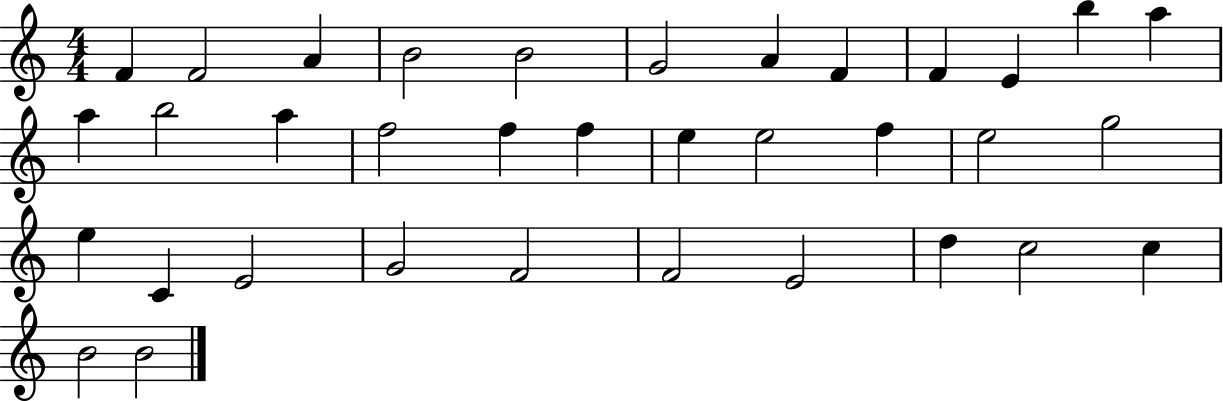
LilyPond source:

{
  \clef treble
  \numericTimeSignature
  \time 4/4
  \key c \major
  f'4 f'2 a'4 | b'2 b'2 | g'2 a'4 f'4 | f'4 e'4 b''4 a''4 | \break a''4 b''2 a''4 | f''2 f''4 f''4 | e''4 e''2 f''4 | e''2 g''2 | \break e''4 c'4 e'2 | g'2 f'2 | f'2 e'2 | d''4 c''2 c''4 | \break b'2 b'2 | \bar "|."
}